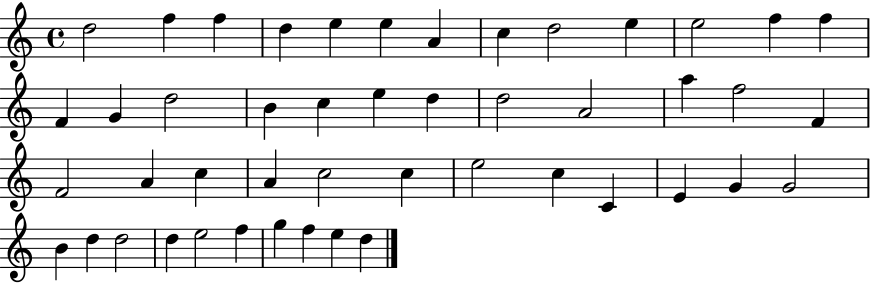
D5/h F5/q F5/q D5/q E5/q E5/q A4/q C5/q D5/h E5/q E5/h F5/q F5/q F4/q G4/q D5/h B4/q C5/q E5/q D5/q D5/h A4/h A5/q F5/h F4/q F4/h A4/q C5/q A4/q C5/h C5/q E5/h C5/q C4/q E4/q G4/q G4/h B4/q D5/q D5/h D5/q E5/h F5/q G5/q F5/q E5/q D5/q